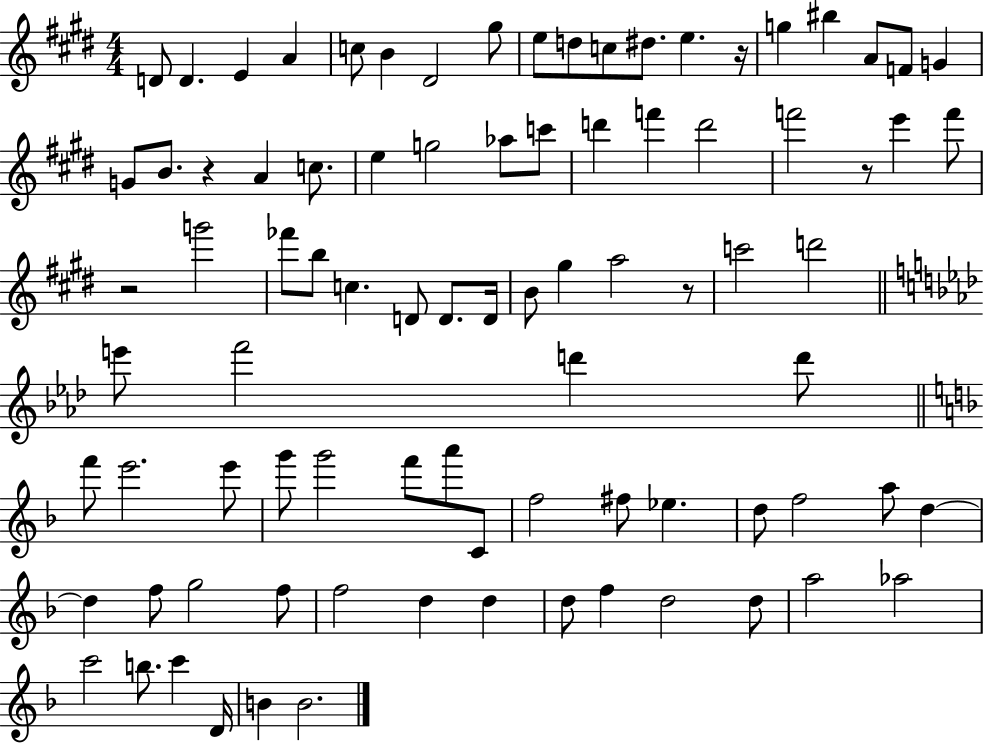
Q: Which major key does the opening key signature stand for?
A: E major